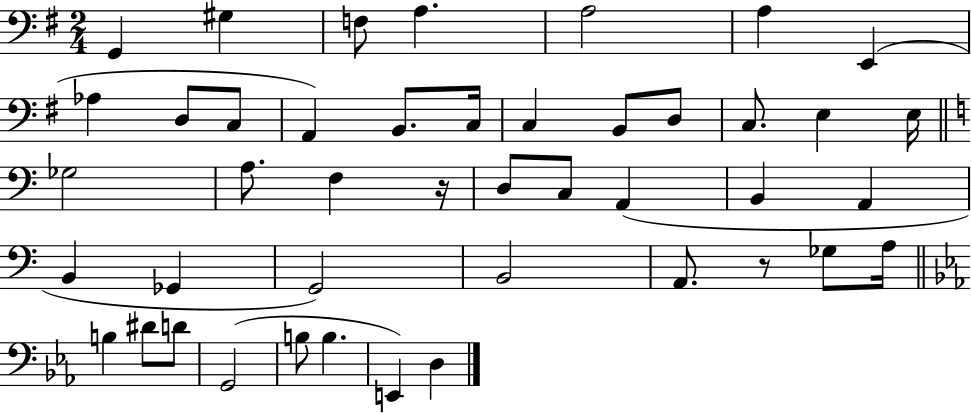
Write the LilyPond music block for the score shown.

{
  \clef bass
  \numericTimeSignature
  \time 2/4
  \key g \major
  g,4 gis4 | f8 a4. | a2 | a4 e,4( | \break aes4 d8 c8 | a,4) b,8. c16 | c4 b,8 d8 | c8. e4 e16 | \break \bar "||" \break \key a \minor ges2 | a8. f4 r16 | d8 c8 a,4( | b,4 a,4 | \break b,4 ges,4 | g,2) | b,2 | a,8. r8 ges8 a16 | \break \bar "||" \break \key ees \major b4 dis'8 d'8 | g,2( | b8 b4. | e,4) d4 | \break \bar "|."
}